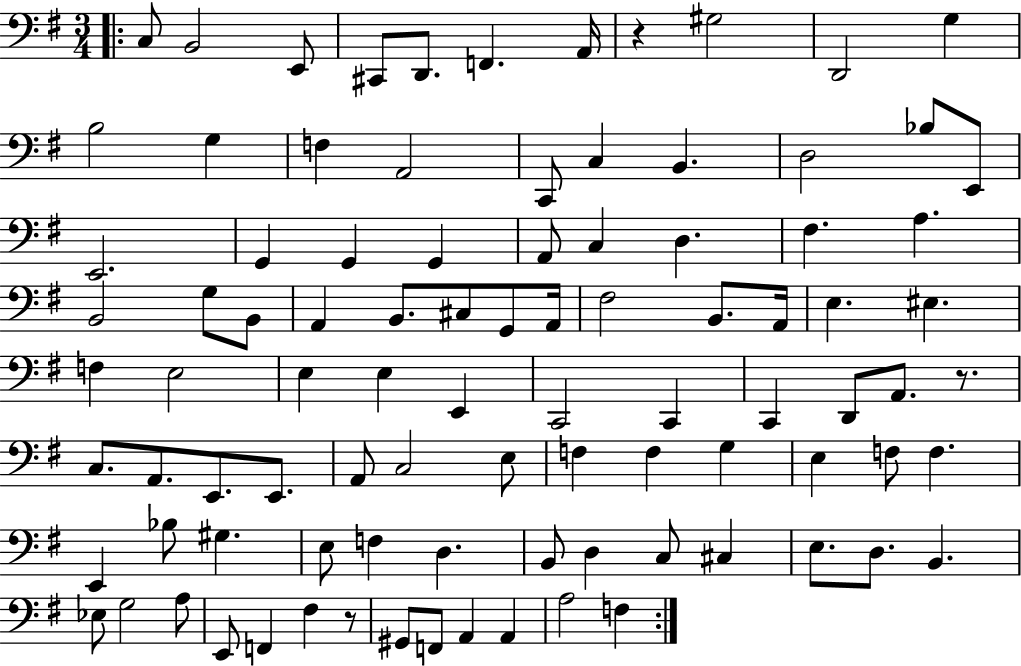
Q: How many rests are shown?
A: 3